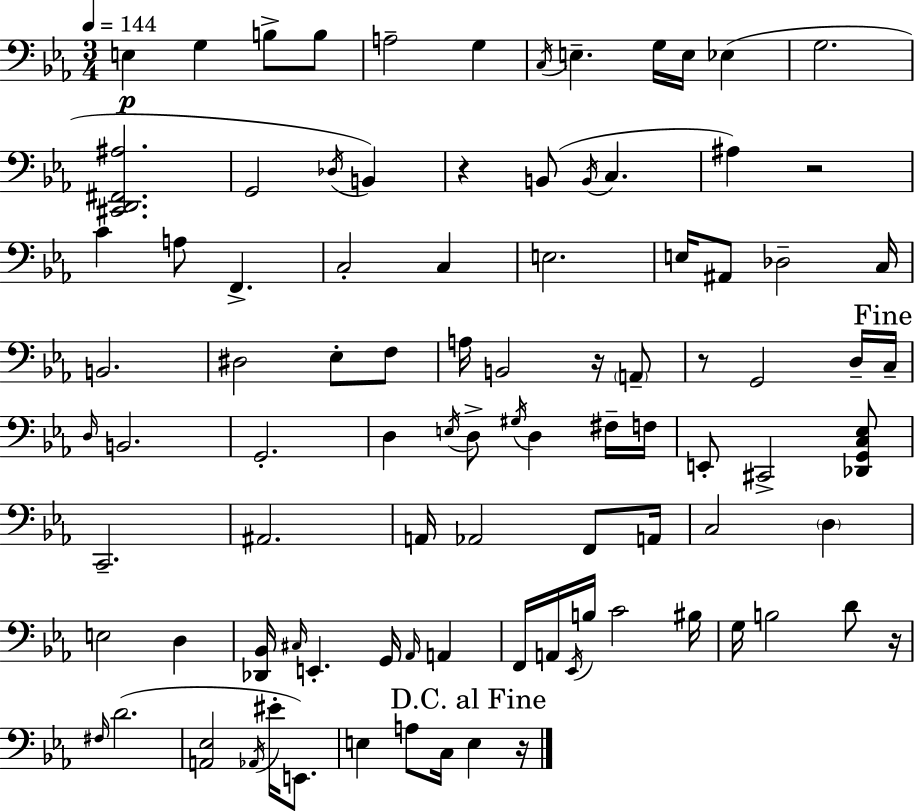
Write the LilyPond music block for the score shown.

{
  \clef bass
  \numericTimeSignature
  \time 3/4
  \key c \minor
  \tempo 4 = 144
  e4\p g4 b8-> b8 | a2-- g4 | \acciaccatura { c16 } e4.-- g16 e16 ees4( | g2. | \break <cis, d, fis, ais>2. | g,2 \acciaccatura { des16 } b,4) | r4 b,8( \acciaccatura { b,16 } c4. | ais4) r2 | \break c'4 a8 f,4.-> | c2-. c4 | e2. | e16 ais,8 des2-- c16 | \break b,2. | dis2 ees8-. f8 | a16 b,2 r16 \parenthesize a,8-- | r8 g,2 d16-- c16-- | \break \once \override Score.RehearsalMark.break-visibility = #begin-of-line-invisible \once \override Score.RehearsalMark.self-alignment-X = #RIGHT \mark "Fine" \grace { d16 } b,2. | g,2.-. | d4 \acciaccatura { e16 } d8-> \acciaccatura { gis16 } d4 fis16-- f16 | e,8-. cis,2-> <des, g, c ees>8 | \break c,2.-- | ais,2. | a,16 aes,2 f,8 a,16 | c2 \parenthesize d4 | \break e2 d4 | <des, bes,>16 \grace { cis16 } e,4.-. g,16 \grace { aes,16 } a,4 | f,16 a,16 \acciaccatura { ees,16 } b16 c'2 bis16 | g16 b2 d'8 r16 | \break \grace { fis16 }( d'2. | <a, ees>2 \acciaccatura { aes,16 } eis'16-. e,8.) | e4 a8 c16 e4 r16 | \once \override Score.RehearsalMark.break-visibility = #begin-of-line-invisible \once \override Score.RehearsalMark.self-alignment-X = #RIGHT \mark "D.C. al Fine" \bar "|."
}